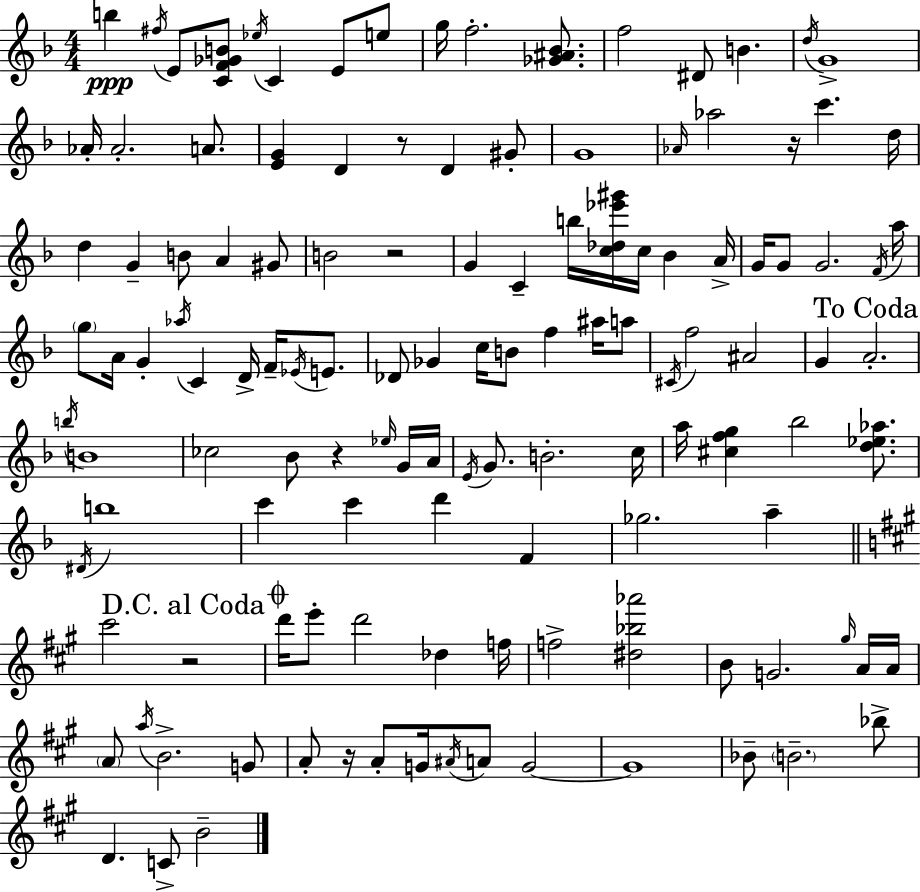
X:1
T:
M:4/4
L:1/8
K:F
!ppp!=b2 {/^f/2} E [C=F_G=B] {/_e/2} C2 =E =e | g/2 .f6 [_G^AB]3/2 | f4 ^D =B3 | {/d/2} !accent!G8 |
._A/2 ._A6 =A3/2 | [EG]2 D2 z D2 .^G | G8 | {_A/2} _a4 z/2 c'3 d/2 |
d2 !tenuto!G2 =B A2 ^G | =B4 z4 | G2 !tenuto!C2 =b/2 [c_d_e'^g']/2 c/2 _B2 !accent!A/2 | G/2 G G6 {/F/2} a/2 |
g A/2 .G2 {/_a/2} C2 !accent!D/2 !tenuto!F/2 {/_E/2} =E3/2 | _D _G2 c/2 =B f2 ^a/2 =a | {/^C/2} f4 ^A4 | G2 .A6 "^To Coda"|
{/=b/2} =B8 | _c4 B z2 {_e/2} G/2 A/2 | {/E/2} G3/2 .=B6 c/2 | a/2 [^cfg]2 b4 [d_e_a]3/2 |
{/^D/2} =b8 | c'2 c'2 d'2 F2 | _g6 !tenuto!a2 ||
K:A
c'4 z4 "^D.C. al Coda"| !coda!d'/2 .e' d'4 _d2 =f/2 | !accent!=f4 [^d_b_a']4 | B =G6 {^g/2} A/2 A/2 |
A {/a/2} !accent!B6 =G | .A z/2 .A =G/2 {/^A/2} =A =G4- | =G8 | !tenuto!_B !tenuto!=B6 !accent!_b |
D3 !accent!=C !tenuto!B4 |]